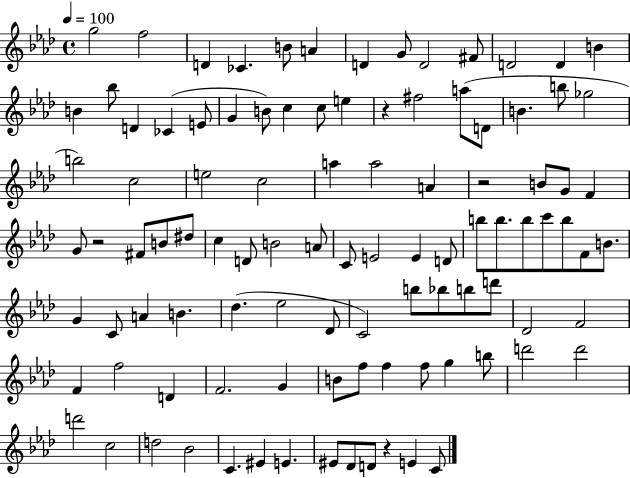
G5/h F5/h D4/q Cb4/q. B4/e A4/q D4/q G4/e D4/h F#4/e D4/h D4/q B4/q B4/q Bb5/e D4/q Cb4/q E4/e G4/q B4/e C5/q C5/e E5/q R/q F#5/h A5/e D4/e B4/q. B5/e Gb5/h B5/h C5/h E5/h C5/h A5/q A5/h A4/q R/h B4/e G4/e F4/q G4/e R/h F#4/e B4/e D#5/e C5/q D4/e B4/h A4/e C4/e E4/h E4/q D4/e B5/e B5/e. B5/e C6/e B5/e F4/e B4/e. G4/q C4/e A4/q B4/q. Db5/q. Eb5/h Db4/e C4/h B5/e Bb5/e B5/e D6/e Db4/h F4/h F4/q F5/h D4/q F4/h. G4/q B4/e F5/e F5/q F5/e G5/q B5/e D6/h D6/h D6/h C5/h D5/h Bb4/h C4/q. E#4/q E4/q. E#4/e Db4/e D4/e R/q E4/q C4/e